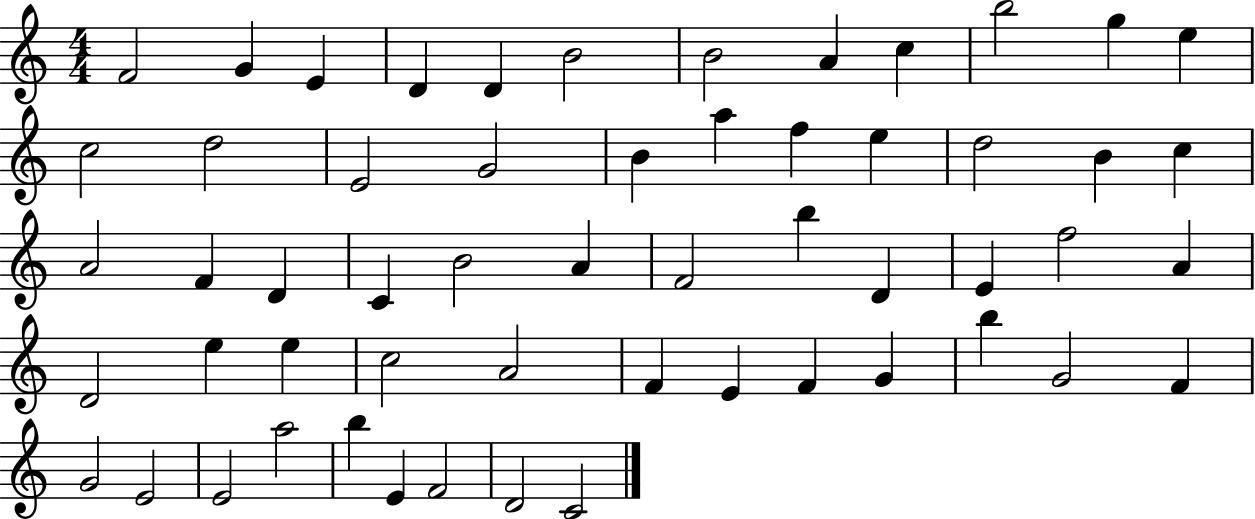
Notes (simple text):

F4/h G4/q E4/q D4/q D4/q B4/h B4/h A4/q C5/q B5/h G5/q E5/q C5/h D5/h E4/h G4/h B4/q A5/q F5/q E5/q D5/h B4/q C5/q A4/h F4/q D4/q C4/q B4/h A4/q F4/h B5/q D4/q E4/q F5/h A4/q D4/h E5/q E5/q C5/h A4/h F4/q E4/q F4/q G4/q B5/q G4/h F4/q G4/h E4/h E4/h A5/h B5/q E4/q F4/h D4/h C4/h